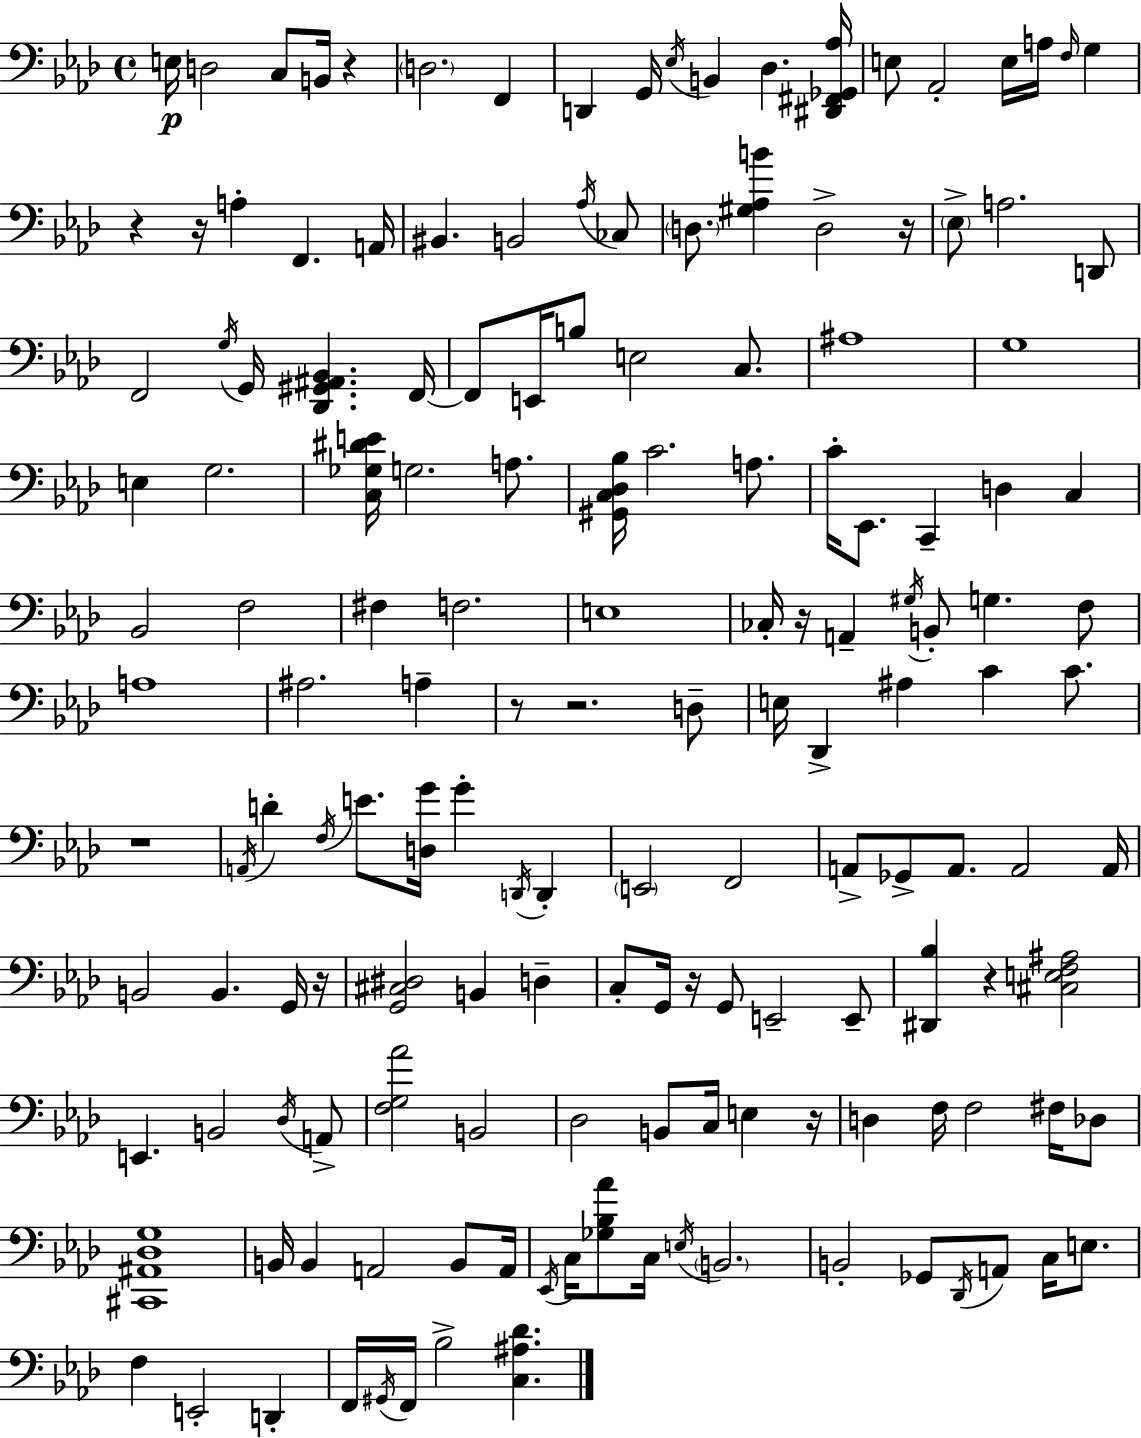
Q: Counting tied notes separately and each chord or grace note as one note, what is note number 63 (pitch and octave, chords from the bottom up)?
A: A2